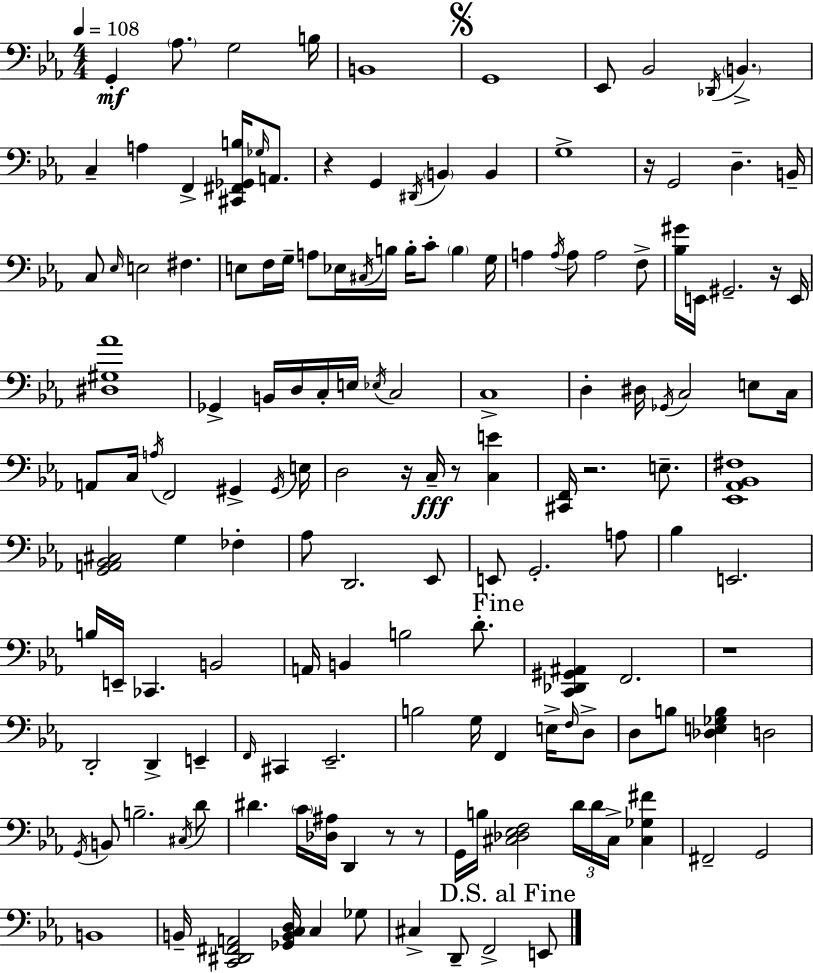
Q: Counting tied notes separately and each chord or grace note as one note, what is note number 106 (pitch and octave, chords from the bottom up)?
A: F2